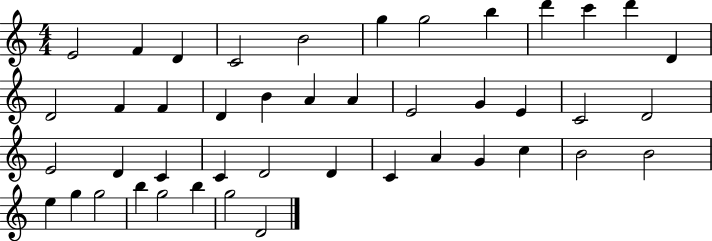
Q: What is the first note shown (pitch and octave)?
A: E4